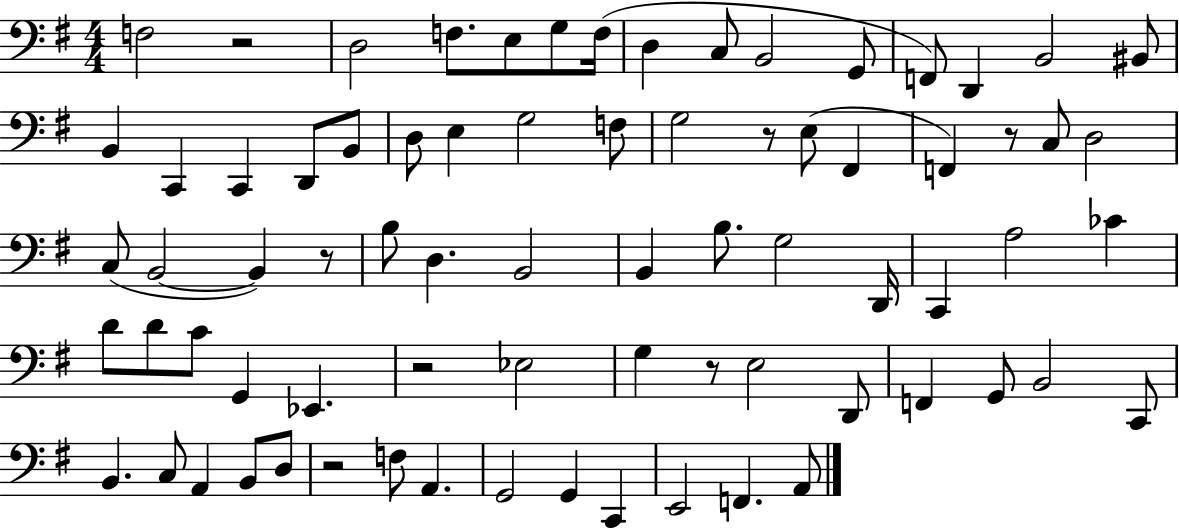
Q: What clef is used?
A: bass